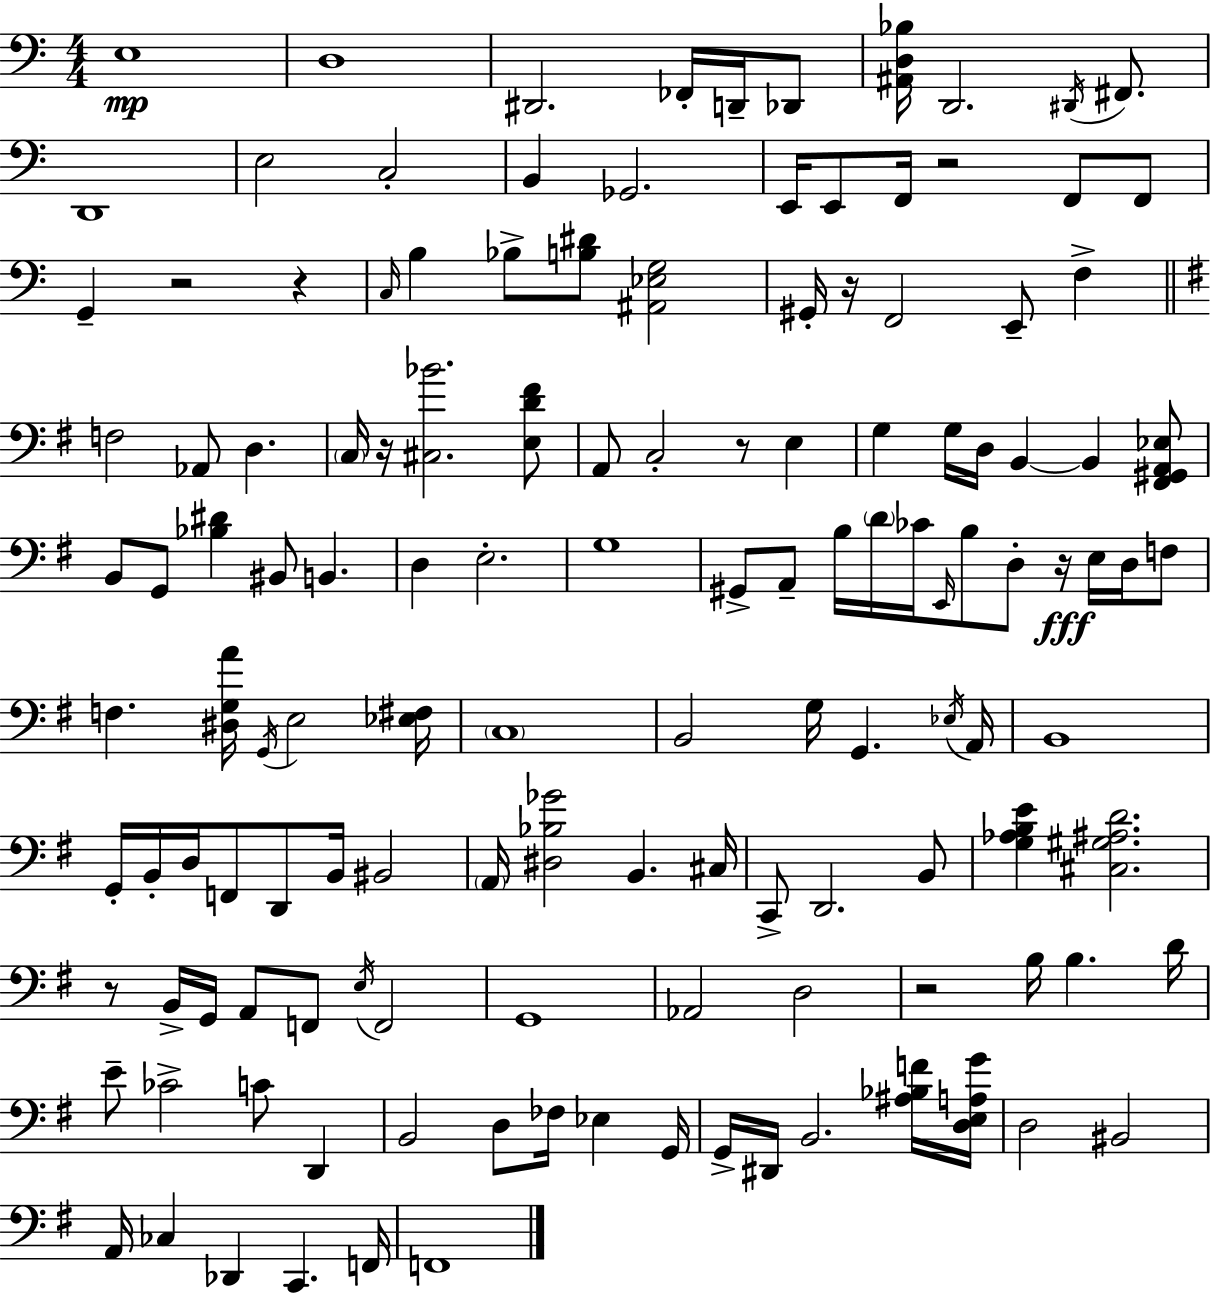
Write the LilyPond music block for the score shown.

{
  \clef bass
  \numericTimeSignature
  \time 4/4
  \key a \minor
  e1\mp | d1 | dis,2. fes,16-. d,16-- des,8 | <ais, d bes>16 d,2. \acciaccatura { dis,16 } fis,8. | \break d,1 | e2 c2-. | b,4 ges,2. | e,16 e,8 f,16 r2 f,8 f,8 | \break g,4-- r2 r4 | \grace { c16 } b4 bes8-> <b dis'>8 <ais, ees g>2 | gis,16-. r16 f,2 e,8-- f4-> | \bar "||" \break \key e \minor f2 aes,8 d4. | \parenthesize c16 r16 <cis bes'>2. <e d' fis'>8 | a,8 c2-. r8 e4 | g4 g16 d16 b,4~ b,4 <fis, gis, a, ees>8 | \break b,8 g,8 <bes dis'>4 bis,8 b,4. | d4 e2.-. | g1 | gis,8-> a,8-- b16 \parenthesize d'16 ces'16 \grace { e,16 } b8 d8-. r16\fff e16 d16 f8 | \break f4. <dis g a'>16 \acciaccatura { g,16 } e2 <ees fis>16 | \parenthesize c1 | b,2 g16 g,4. \acciaccatura { ees16 } a,16 | b,1 | \break g,16-. b,16-. d16 f,8 d,8 b,16 bis,2 | \parenthesize a,16 <dis bes ges'>2 b,4. cis16 | c,8-> d,2. b,8 | <g aes b e'>4 <cis gis ais d'>2. | \break r8 b,16-> g,16 a,8 f,8 \acciaccatura { e16 } f,2 | g,1 | aes,2 d2 | r2 b16 b4. d'16 | \break e'8-- ces'2-> c'8 d,4 | b,2 d8 fes16 ees4 g,16 | g,16-> dis,16 b,2. <ais bes f'>16 <d e a g'>16 | d2 bis,2 | \break a,16 ces4 des,4 c,4. f,16 | f,1 | \bar "|."
}